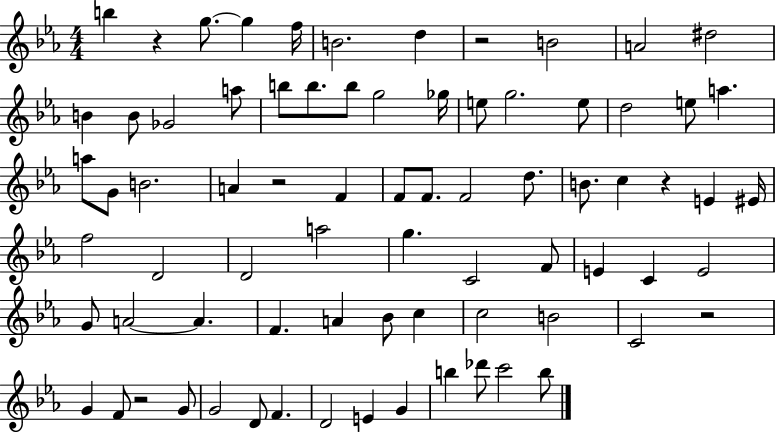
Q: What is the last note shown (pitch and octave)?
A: B5